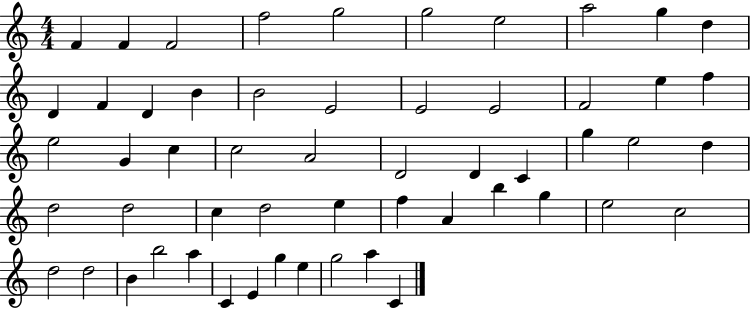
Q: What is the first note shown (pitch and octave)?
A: F4